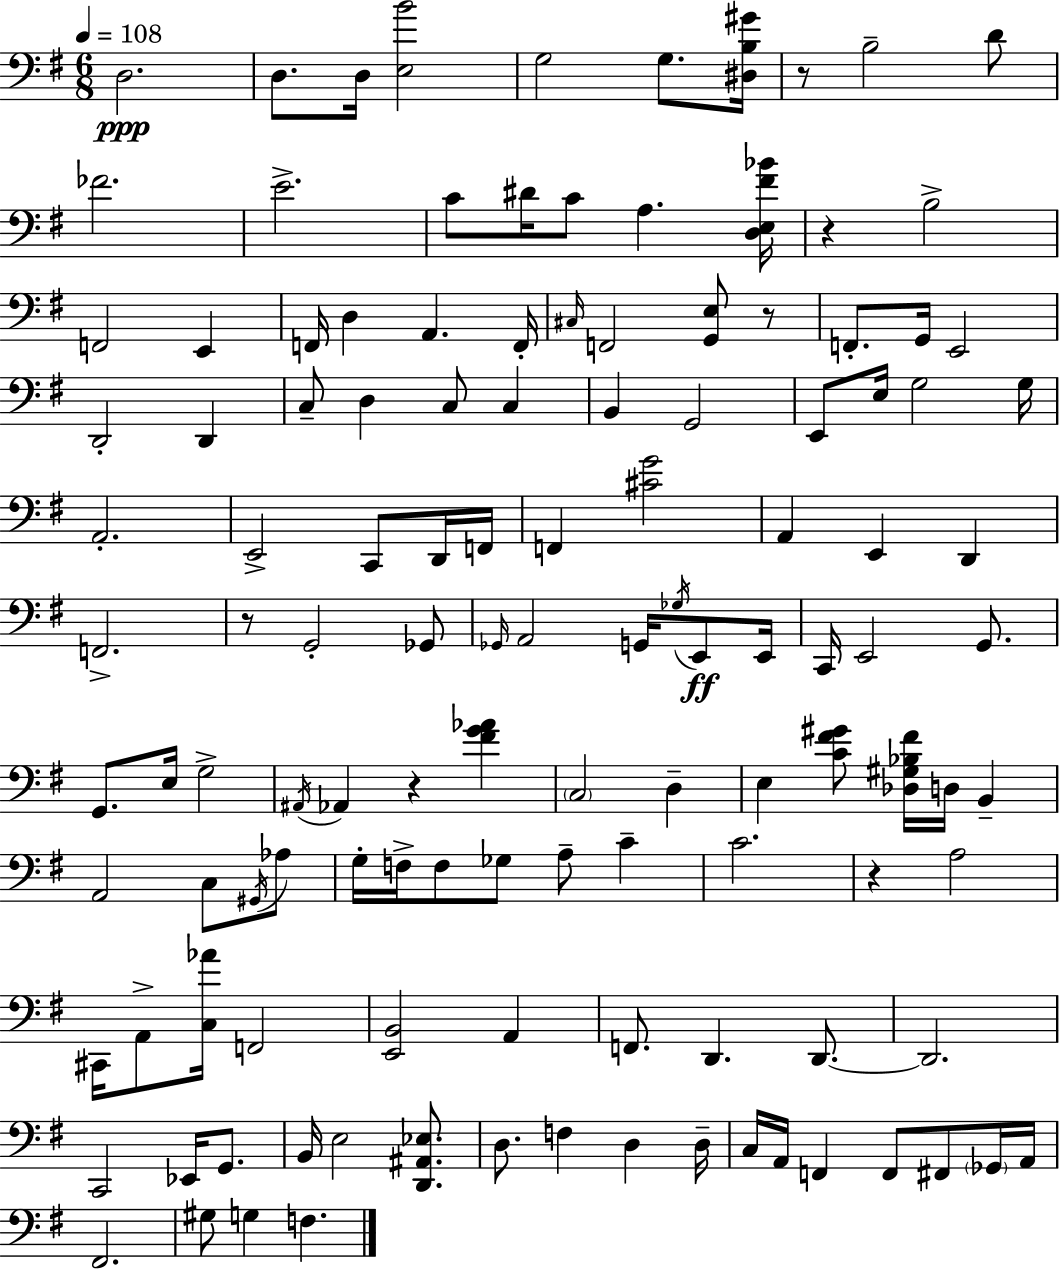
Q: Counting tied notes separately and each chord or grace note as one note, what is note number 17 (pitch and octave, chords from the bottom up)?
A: B3